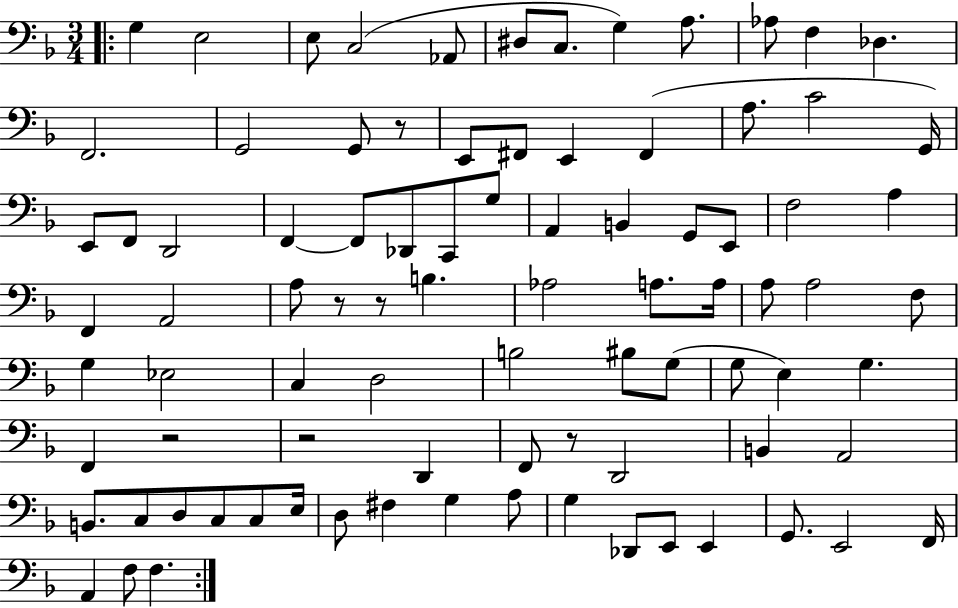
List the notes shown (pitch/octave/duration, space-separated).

G3/q E3/h E3/e C3/h Ab2/e D#3/e C3/e. G3/q A3/e. Ab3/e F3/q Db3/q. F2/h. G2/h G2/e R/e E2/e F#2/e E2/q F#2/q A3/e. C4/h G2/s E2/e F2/e D2/h F2/q F2/e Db2/e C2/e G3/e A2/q B2/q G2/e E2/e F3/h A3/q F2/q A2/h A3/e R/e R/e B3/q. Ab3/h A3/e. A3/s A3/e A3/h F3/e G3/q Eb3/h C3/q D3/h B3/h B#3/e G3/e G3/e E3/q G3/q. F2/q R/h R/h D2/q F2/e R/e D2/h B2/q A2/h B2/e. C3/e D3/e C3/e C3/e E3/s D3/e F#3/q G3/q A3/e G3/q Db2/e E2/e E2/q G2/e. E2/h F2/s A2/q F3/e F3/q.